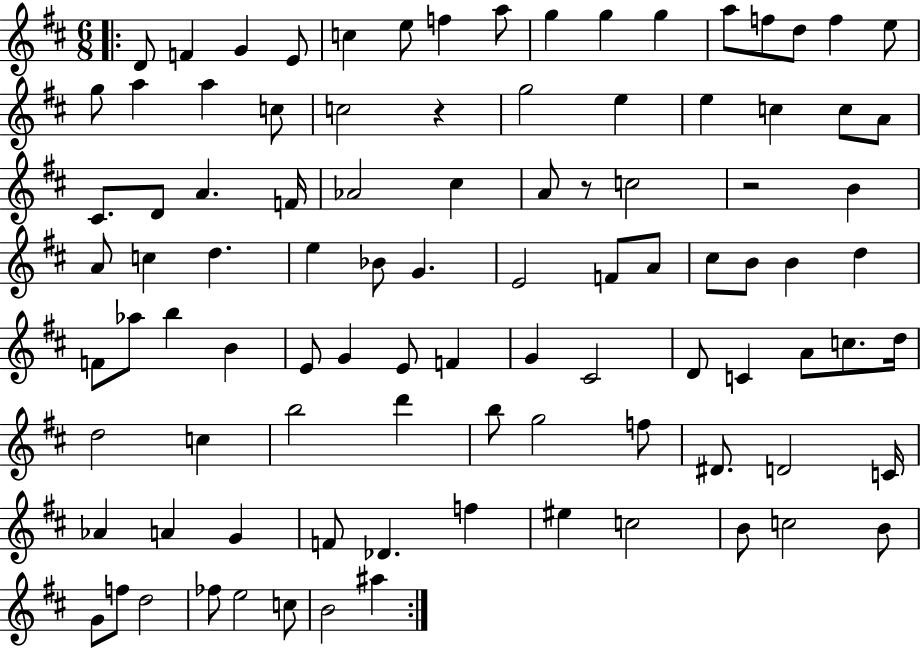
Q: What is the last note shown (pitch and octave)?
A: A#5